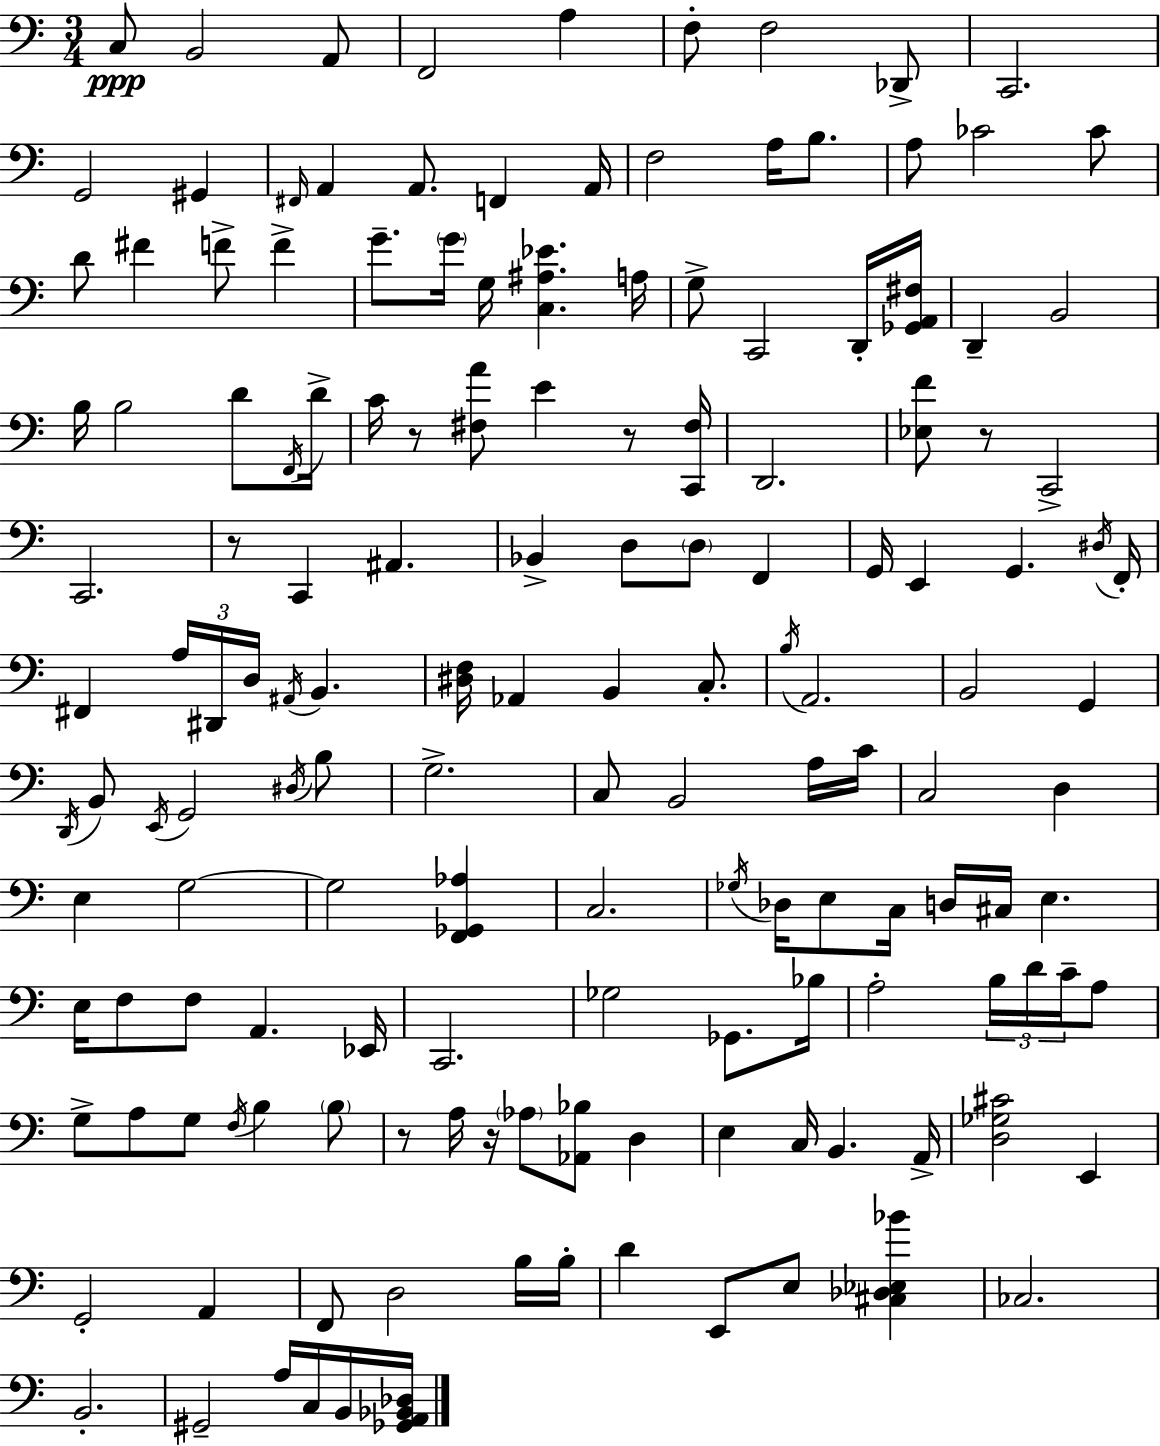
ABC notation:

X:1
T:
M:3/4
L:1/8
K:Am clef=bass
!ppp!C, B,,4 A,, | F,,4 A,2 | .F, F,4 !accent!_D,, | C,,6 |
G,,4 ^G,,2 | {^F,,/2} A,,2 A,,3/2 =F,,2 A,,/2 | F,4 A,/2 B,3/2 | A, _C4 _C |
D ^F2 !accent!=F !accent!=F2 | !tenuto!G3/2 G/2 G,/2 [C,^A,_E]3 =A,/2 | !accent!G, C,,4 .D,,/2 [_G,,A,,^F,]/2 | !tenuto!D,,2 B,,4 |
B,/2 B,4 D {/F,,/2} !accent!D/2 | C/2 z [^F,A] E2 z [C,,^F,]/2 | D,,6 | [_E,F] z !accent!C,,4 |
C,,6 | z C,,2 ^A,,3 | !accent!_B,,2 D, D, F,,2 | G,,/2 E,,2 G,,3 {/^D,/2} .F,,/2 |
^F,,2 (3A,/2 ^D,,/2 =D,/2 {/^A,,/2} B,,3 | [^D,F,]/2 _A,,2 B,,2 .C,3/2 | {/B,/2} A,,6 | B,,4 G,,2 |
{/D,,/2} B,, {/E,,/2} G,,4 {/^D,/2} B, | !accent!G,6 | C, B,,4 A,/2 C/2 | C,4 D,2 |
E,2 G,4- | G,4 [F,,_G,,_A,]2 | C,6 | {/_G,/2} _D,/2 E, C,/2 =D,/2 ^C,/2 E,3 |
E,/2 F, F, A,,3 _E,,/2 | C,,6 | _G,4 _G,,3/2 _B,/2 | .A,4 (3B,/2 D/2 !tenuto!C/2 A, |
!accent!G, A, G, {/F,/2} B,2 B, | z A,/2 z/2 _A, [_A,,_B,] D,2 | E,2 C,/2 B,,3 !accent!A,,/2 | [D,_G,^C]4 E,,2 |
.G,,4 A,,2 | F,, D,4 B,/2 .B,/2 | D2 E,, E, [^C,_D,_E,_B]2 | _C,6 |
.B,,6 | !tenuto!^G,,4 A,/2 C,/2 B,,/2 [_G,,A,,_B,,_D,]/2 |]